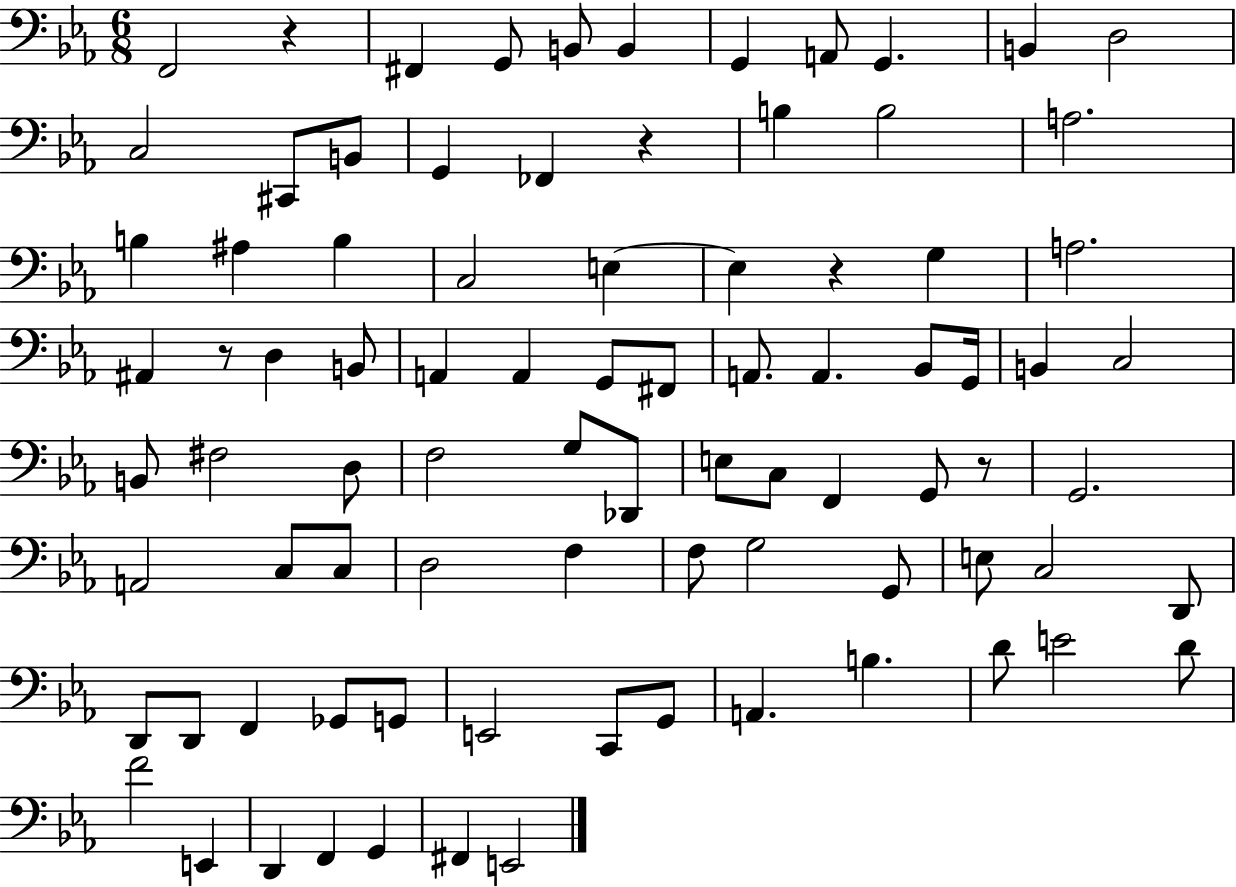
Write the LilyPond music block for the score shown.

{
  \clef bass
  \numericTimeSignature
  \time 6/8
  \key ees \major
  f,2 r4 | fis,4 g,8 b,8 b,4 | g,4 a,8 g,4. | b,4 d2 | \break c2 cis,8 b,8 | g,4 fes,4 r4 | b4 b2 | a2. | \break b4 ais4 b4 | c2 e4~ | e4 r4 g4 | a2. | \break ais,4 r8 d4 b,8 | a,4 a,4 g,8 fis,8 | a,8. a,4. bes,8 g,16 | b,4 c2 | \break b,8 fis2 d8 | f2 g8 des,8 | e8 c8 f,4 g,8 r8 | g,2. | \break a,2 c8 c8 | d2 f4 | f8 g2 g,8 | e8 c2 d,8 | \break d,8 d,8 f,4 ges,8 g,8 | e,2 c,8 g,8 | a,4. b4. | d'8 e'2 d'8 | \break f'2 e,4 | d,4 f,4 g,4 | fis,4 e,2 | \bar "|."
}